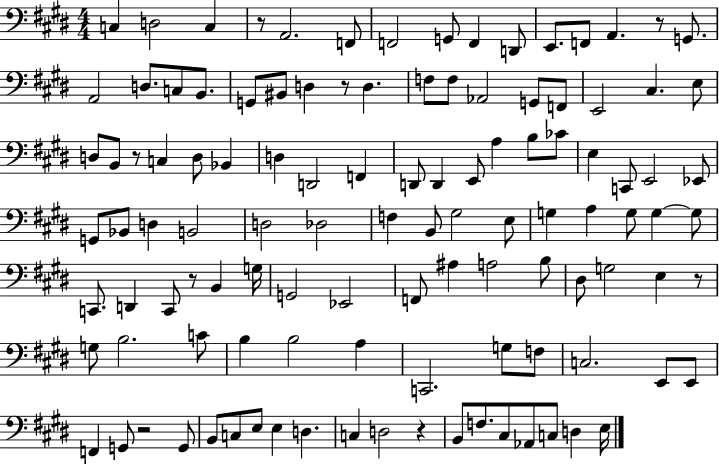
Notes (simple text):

C3/q D3/h C3/q R/e A2/h. F2/e F2/h G2/e F2/q D2/e E2/e. F2/e A2/q. R/e G2/e. A2/h D3/e. C3/e B2/e. G2/e B#2/e D3/q R/e D3/q. F3/e F3/e Ab2/h G2/e F2/e E2/h C#3/q. E3/e D3/e B2/e R/e C3/q D3/e Bb2/q D3/q D2/h F2/q D2/e D2/q E2/e A3/q B3/e Cb4/e E3/q C2/e E2/h Eb2/e G2/e Bb2/e D3/q B2/h D3/h Db3/h F3/q B2/e G#3/h E3/e G3/q A3/q G3/e G3/q G3/e C2/e. D2/q C2/e R/e B2/q G3/s G2/h Eb2/h F2/e A#3/q A3/h B3/e D#3/e G3/h E3/q R/e G3/e B3/h. C4/e B3/q B3/h A3/q C2/h. G3/e F3/e C3/h. E2/e E2/e F2/q G2/e R/h G2/e B2/e C3/e E3/e E3/q D3/q. C3/q D3/h R/q B2/e F3/e. C#3/e Ab2/e C3/e D3/q E3/s